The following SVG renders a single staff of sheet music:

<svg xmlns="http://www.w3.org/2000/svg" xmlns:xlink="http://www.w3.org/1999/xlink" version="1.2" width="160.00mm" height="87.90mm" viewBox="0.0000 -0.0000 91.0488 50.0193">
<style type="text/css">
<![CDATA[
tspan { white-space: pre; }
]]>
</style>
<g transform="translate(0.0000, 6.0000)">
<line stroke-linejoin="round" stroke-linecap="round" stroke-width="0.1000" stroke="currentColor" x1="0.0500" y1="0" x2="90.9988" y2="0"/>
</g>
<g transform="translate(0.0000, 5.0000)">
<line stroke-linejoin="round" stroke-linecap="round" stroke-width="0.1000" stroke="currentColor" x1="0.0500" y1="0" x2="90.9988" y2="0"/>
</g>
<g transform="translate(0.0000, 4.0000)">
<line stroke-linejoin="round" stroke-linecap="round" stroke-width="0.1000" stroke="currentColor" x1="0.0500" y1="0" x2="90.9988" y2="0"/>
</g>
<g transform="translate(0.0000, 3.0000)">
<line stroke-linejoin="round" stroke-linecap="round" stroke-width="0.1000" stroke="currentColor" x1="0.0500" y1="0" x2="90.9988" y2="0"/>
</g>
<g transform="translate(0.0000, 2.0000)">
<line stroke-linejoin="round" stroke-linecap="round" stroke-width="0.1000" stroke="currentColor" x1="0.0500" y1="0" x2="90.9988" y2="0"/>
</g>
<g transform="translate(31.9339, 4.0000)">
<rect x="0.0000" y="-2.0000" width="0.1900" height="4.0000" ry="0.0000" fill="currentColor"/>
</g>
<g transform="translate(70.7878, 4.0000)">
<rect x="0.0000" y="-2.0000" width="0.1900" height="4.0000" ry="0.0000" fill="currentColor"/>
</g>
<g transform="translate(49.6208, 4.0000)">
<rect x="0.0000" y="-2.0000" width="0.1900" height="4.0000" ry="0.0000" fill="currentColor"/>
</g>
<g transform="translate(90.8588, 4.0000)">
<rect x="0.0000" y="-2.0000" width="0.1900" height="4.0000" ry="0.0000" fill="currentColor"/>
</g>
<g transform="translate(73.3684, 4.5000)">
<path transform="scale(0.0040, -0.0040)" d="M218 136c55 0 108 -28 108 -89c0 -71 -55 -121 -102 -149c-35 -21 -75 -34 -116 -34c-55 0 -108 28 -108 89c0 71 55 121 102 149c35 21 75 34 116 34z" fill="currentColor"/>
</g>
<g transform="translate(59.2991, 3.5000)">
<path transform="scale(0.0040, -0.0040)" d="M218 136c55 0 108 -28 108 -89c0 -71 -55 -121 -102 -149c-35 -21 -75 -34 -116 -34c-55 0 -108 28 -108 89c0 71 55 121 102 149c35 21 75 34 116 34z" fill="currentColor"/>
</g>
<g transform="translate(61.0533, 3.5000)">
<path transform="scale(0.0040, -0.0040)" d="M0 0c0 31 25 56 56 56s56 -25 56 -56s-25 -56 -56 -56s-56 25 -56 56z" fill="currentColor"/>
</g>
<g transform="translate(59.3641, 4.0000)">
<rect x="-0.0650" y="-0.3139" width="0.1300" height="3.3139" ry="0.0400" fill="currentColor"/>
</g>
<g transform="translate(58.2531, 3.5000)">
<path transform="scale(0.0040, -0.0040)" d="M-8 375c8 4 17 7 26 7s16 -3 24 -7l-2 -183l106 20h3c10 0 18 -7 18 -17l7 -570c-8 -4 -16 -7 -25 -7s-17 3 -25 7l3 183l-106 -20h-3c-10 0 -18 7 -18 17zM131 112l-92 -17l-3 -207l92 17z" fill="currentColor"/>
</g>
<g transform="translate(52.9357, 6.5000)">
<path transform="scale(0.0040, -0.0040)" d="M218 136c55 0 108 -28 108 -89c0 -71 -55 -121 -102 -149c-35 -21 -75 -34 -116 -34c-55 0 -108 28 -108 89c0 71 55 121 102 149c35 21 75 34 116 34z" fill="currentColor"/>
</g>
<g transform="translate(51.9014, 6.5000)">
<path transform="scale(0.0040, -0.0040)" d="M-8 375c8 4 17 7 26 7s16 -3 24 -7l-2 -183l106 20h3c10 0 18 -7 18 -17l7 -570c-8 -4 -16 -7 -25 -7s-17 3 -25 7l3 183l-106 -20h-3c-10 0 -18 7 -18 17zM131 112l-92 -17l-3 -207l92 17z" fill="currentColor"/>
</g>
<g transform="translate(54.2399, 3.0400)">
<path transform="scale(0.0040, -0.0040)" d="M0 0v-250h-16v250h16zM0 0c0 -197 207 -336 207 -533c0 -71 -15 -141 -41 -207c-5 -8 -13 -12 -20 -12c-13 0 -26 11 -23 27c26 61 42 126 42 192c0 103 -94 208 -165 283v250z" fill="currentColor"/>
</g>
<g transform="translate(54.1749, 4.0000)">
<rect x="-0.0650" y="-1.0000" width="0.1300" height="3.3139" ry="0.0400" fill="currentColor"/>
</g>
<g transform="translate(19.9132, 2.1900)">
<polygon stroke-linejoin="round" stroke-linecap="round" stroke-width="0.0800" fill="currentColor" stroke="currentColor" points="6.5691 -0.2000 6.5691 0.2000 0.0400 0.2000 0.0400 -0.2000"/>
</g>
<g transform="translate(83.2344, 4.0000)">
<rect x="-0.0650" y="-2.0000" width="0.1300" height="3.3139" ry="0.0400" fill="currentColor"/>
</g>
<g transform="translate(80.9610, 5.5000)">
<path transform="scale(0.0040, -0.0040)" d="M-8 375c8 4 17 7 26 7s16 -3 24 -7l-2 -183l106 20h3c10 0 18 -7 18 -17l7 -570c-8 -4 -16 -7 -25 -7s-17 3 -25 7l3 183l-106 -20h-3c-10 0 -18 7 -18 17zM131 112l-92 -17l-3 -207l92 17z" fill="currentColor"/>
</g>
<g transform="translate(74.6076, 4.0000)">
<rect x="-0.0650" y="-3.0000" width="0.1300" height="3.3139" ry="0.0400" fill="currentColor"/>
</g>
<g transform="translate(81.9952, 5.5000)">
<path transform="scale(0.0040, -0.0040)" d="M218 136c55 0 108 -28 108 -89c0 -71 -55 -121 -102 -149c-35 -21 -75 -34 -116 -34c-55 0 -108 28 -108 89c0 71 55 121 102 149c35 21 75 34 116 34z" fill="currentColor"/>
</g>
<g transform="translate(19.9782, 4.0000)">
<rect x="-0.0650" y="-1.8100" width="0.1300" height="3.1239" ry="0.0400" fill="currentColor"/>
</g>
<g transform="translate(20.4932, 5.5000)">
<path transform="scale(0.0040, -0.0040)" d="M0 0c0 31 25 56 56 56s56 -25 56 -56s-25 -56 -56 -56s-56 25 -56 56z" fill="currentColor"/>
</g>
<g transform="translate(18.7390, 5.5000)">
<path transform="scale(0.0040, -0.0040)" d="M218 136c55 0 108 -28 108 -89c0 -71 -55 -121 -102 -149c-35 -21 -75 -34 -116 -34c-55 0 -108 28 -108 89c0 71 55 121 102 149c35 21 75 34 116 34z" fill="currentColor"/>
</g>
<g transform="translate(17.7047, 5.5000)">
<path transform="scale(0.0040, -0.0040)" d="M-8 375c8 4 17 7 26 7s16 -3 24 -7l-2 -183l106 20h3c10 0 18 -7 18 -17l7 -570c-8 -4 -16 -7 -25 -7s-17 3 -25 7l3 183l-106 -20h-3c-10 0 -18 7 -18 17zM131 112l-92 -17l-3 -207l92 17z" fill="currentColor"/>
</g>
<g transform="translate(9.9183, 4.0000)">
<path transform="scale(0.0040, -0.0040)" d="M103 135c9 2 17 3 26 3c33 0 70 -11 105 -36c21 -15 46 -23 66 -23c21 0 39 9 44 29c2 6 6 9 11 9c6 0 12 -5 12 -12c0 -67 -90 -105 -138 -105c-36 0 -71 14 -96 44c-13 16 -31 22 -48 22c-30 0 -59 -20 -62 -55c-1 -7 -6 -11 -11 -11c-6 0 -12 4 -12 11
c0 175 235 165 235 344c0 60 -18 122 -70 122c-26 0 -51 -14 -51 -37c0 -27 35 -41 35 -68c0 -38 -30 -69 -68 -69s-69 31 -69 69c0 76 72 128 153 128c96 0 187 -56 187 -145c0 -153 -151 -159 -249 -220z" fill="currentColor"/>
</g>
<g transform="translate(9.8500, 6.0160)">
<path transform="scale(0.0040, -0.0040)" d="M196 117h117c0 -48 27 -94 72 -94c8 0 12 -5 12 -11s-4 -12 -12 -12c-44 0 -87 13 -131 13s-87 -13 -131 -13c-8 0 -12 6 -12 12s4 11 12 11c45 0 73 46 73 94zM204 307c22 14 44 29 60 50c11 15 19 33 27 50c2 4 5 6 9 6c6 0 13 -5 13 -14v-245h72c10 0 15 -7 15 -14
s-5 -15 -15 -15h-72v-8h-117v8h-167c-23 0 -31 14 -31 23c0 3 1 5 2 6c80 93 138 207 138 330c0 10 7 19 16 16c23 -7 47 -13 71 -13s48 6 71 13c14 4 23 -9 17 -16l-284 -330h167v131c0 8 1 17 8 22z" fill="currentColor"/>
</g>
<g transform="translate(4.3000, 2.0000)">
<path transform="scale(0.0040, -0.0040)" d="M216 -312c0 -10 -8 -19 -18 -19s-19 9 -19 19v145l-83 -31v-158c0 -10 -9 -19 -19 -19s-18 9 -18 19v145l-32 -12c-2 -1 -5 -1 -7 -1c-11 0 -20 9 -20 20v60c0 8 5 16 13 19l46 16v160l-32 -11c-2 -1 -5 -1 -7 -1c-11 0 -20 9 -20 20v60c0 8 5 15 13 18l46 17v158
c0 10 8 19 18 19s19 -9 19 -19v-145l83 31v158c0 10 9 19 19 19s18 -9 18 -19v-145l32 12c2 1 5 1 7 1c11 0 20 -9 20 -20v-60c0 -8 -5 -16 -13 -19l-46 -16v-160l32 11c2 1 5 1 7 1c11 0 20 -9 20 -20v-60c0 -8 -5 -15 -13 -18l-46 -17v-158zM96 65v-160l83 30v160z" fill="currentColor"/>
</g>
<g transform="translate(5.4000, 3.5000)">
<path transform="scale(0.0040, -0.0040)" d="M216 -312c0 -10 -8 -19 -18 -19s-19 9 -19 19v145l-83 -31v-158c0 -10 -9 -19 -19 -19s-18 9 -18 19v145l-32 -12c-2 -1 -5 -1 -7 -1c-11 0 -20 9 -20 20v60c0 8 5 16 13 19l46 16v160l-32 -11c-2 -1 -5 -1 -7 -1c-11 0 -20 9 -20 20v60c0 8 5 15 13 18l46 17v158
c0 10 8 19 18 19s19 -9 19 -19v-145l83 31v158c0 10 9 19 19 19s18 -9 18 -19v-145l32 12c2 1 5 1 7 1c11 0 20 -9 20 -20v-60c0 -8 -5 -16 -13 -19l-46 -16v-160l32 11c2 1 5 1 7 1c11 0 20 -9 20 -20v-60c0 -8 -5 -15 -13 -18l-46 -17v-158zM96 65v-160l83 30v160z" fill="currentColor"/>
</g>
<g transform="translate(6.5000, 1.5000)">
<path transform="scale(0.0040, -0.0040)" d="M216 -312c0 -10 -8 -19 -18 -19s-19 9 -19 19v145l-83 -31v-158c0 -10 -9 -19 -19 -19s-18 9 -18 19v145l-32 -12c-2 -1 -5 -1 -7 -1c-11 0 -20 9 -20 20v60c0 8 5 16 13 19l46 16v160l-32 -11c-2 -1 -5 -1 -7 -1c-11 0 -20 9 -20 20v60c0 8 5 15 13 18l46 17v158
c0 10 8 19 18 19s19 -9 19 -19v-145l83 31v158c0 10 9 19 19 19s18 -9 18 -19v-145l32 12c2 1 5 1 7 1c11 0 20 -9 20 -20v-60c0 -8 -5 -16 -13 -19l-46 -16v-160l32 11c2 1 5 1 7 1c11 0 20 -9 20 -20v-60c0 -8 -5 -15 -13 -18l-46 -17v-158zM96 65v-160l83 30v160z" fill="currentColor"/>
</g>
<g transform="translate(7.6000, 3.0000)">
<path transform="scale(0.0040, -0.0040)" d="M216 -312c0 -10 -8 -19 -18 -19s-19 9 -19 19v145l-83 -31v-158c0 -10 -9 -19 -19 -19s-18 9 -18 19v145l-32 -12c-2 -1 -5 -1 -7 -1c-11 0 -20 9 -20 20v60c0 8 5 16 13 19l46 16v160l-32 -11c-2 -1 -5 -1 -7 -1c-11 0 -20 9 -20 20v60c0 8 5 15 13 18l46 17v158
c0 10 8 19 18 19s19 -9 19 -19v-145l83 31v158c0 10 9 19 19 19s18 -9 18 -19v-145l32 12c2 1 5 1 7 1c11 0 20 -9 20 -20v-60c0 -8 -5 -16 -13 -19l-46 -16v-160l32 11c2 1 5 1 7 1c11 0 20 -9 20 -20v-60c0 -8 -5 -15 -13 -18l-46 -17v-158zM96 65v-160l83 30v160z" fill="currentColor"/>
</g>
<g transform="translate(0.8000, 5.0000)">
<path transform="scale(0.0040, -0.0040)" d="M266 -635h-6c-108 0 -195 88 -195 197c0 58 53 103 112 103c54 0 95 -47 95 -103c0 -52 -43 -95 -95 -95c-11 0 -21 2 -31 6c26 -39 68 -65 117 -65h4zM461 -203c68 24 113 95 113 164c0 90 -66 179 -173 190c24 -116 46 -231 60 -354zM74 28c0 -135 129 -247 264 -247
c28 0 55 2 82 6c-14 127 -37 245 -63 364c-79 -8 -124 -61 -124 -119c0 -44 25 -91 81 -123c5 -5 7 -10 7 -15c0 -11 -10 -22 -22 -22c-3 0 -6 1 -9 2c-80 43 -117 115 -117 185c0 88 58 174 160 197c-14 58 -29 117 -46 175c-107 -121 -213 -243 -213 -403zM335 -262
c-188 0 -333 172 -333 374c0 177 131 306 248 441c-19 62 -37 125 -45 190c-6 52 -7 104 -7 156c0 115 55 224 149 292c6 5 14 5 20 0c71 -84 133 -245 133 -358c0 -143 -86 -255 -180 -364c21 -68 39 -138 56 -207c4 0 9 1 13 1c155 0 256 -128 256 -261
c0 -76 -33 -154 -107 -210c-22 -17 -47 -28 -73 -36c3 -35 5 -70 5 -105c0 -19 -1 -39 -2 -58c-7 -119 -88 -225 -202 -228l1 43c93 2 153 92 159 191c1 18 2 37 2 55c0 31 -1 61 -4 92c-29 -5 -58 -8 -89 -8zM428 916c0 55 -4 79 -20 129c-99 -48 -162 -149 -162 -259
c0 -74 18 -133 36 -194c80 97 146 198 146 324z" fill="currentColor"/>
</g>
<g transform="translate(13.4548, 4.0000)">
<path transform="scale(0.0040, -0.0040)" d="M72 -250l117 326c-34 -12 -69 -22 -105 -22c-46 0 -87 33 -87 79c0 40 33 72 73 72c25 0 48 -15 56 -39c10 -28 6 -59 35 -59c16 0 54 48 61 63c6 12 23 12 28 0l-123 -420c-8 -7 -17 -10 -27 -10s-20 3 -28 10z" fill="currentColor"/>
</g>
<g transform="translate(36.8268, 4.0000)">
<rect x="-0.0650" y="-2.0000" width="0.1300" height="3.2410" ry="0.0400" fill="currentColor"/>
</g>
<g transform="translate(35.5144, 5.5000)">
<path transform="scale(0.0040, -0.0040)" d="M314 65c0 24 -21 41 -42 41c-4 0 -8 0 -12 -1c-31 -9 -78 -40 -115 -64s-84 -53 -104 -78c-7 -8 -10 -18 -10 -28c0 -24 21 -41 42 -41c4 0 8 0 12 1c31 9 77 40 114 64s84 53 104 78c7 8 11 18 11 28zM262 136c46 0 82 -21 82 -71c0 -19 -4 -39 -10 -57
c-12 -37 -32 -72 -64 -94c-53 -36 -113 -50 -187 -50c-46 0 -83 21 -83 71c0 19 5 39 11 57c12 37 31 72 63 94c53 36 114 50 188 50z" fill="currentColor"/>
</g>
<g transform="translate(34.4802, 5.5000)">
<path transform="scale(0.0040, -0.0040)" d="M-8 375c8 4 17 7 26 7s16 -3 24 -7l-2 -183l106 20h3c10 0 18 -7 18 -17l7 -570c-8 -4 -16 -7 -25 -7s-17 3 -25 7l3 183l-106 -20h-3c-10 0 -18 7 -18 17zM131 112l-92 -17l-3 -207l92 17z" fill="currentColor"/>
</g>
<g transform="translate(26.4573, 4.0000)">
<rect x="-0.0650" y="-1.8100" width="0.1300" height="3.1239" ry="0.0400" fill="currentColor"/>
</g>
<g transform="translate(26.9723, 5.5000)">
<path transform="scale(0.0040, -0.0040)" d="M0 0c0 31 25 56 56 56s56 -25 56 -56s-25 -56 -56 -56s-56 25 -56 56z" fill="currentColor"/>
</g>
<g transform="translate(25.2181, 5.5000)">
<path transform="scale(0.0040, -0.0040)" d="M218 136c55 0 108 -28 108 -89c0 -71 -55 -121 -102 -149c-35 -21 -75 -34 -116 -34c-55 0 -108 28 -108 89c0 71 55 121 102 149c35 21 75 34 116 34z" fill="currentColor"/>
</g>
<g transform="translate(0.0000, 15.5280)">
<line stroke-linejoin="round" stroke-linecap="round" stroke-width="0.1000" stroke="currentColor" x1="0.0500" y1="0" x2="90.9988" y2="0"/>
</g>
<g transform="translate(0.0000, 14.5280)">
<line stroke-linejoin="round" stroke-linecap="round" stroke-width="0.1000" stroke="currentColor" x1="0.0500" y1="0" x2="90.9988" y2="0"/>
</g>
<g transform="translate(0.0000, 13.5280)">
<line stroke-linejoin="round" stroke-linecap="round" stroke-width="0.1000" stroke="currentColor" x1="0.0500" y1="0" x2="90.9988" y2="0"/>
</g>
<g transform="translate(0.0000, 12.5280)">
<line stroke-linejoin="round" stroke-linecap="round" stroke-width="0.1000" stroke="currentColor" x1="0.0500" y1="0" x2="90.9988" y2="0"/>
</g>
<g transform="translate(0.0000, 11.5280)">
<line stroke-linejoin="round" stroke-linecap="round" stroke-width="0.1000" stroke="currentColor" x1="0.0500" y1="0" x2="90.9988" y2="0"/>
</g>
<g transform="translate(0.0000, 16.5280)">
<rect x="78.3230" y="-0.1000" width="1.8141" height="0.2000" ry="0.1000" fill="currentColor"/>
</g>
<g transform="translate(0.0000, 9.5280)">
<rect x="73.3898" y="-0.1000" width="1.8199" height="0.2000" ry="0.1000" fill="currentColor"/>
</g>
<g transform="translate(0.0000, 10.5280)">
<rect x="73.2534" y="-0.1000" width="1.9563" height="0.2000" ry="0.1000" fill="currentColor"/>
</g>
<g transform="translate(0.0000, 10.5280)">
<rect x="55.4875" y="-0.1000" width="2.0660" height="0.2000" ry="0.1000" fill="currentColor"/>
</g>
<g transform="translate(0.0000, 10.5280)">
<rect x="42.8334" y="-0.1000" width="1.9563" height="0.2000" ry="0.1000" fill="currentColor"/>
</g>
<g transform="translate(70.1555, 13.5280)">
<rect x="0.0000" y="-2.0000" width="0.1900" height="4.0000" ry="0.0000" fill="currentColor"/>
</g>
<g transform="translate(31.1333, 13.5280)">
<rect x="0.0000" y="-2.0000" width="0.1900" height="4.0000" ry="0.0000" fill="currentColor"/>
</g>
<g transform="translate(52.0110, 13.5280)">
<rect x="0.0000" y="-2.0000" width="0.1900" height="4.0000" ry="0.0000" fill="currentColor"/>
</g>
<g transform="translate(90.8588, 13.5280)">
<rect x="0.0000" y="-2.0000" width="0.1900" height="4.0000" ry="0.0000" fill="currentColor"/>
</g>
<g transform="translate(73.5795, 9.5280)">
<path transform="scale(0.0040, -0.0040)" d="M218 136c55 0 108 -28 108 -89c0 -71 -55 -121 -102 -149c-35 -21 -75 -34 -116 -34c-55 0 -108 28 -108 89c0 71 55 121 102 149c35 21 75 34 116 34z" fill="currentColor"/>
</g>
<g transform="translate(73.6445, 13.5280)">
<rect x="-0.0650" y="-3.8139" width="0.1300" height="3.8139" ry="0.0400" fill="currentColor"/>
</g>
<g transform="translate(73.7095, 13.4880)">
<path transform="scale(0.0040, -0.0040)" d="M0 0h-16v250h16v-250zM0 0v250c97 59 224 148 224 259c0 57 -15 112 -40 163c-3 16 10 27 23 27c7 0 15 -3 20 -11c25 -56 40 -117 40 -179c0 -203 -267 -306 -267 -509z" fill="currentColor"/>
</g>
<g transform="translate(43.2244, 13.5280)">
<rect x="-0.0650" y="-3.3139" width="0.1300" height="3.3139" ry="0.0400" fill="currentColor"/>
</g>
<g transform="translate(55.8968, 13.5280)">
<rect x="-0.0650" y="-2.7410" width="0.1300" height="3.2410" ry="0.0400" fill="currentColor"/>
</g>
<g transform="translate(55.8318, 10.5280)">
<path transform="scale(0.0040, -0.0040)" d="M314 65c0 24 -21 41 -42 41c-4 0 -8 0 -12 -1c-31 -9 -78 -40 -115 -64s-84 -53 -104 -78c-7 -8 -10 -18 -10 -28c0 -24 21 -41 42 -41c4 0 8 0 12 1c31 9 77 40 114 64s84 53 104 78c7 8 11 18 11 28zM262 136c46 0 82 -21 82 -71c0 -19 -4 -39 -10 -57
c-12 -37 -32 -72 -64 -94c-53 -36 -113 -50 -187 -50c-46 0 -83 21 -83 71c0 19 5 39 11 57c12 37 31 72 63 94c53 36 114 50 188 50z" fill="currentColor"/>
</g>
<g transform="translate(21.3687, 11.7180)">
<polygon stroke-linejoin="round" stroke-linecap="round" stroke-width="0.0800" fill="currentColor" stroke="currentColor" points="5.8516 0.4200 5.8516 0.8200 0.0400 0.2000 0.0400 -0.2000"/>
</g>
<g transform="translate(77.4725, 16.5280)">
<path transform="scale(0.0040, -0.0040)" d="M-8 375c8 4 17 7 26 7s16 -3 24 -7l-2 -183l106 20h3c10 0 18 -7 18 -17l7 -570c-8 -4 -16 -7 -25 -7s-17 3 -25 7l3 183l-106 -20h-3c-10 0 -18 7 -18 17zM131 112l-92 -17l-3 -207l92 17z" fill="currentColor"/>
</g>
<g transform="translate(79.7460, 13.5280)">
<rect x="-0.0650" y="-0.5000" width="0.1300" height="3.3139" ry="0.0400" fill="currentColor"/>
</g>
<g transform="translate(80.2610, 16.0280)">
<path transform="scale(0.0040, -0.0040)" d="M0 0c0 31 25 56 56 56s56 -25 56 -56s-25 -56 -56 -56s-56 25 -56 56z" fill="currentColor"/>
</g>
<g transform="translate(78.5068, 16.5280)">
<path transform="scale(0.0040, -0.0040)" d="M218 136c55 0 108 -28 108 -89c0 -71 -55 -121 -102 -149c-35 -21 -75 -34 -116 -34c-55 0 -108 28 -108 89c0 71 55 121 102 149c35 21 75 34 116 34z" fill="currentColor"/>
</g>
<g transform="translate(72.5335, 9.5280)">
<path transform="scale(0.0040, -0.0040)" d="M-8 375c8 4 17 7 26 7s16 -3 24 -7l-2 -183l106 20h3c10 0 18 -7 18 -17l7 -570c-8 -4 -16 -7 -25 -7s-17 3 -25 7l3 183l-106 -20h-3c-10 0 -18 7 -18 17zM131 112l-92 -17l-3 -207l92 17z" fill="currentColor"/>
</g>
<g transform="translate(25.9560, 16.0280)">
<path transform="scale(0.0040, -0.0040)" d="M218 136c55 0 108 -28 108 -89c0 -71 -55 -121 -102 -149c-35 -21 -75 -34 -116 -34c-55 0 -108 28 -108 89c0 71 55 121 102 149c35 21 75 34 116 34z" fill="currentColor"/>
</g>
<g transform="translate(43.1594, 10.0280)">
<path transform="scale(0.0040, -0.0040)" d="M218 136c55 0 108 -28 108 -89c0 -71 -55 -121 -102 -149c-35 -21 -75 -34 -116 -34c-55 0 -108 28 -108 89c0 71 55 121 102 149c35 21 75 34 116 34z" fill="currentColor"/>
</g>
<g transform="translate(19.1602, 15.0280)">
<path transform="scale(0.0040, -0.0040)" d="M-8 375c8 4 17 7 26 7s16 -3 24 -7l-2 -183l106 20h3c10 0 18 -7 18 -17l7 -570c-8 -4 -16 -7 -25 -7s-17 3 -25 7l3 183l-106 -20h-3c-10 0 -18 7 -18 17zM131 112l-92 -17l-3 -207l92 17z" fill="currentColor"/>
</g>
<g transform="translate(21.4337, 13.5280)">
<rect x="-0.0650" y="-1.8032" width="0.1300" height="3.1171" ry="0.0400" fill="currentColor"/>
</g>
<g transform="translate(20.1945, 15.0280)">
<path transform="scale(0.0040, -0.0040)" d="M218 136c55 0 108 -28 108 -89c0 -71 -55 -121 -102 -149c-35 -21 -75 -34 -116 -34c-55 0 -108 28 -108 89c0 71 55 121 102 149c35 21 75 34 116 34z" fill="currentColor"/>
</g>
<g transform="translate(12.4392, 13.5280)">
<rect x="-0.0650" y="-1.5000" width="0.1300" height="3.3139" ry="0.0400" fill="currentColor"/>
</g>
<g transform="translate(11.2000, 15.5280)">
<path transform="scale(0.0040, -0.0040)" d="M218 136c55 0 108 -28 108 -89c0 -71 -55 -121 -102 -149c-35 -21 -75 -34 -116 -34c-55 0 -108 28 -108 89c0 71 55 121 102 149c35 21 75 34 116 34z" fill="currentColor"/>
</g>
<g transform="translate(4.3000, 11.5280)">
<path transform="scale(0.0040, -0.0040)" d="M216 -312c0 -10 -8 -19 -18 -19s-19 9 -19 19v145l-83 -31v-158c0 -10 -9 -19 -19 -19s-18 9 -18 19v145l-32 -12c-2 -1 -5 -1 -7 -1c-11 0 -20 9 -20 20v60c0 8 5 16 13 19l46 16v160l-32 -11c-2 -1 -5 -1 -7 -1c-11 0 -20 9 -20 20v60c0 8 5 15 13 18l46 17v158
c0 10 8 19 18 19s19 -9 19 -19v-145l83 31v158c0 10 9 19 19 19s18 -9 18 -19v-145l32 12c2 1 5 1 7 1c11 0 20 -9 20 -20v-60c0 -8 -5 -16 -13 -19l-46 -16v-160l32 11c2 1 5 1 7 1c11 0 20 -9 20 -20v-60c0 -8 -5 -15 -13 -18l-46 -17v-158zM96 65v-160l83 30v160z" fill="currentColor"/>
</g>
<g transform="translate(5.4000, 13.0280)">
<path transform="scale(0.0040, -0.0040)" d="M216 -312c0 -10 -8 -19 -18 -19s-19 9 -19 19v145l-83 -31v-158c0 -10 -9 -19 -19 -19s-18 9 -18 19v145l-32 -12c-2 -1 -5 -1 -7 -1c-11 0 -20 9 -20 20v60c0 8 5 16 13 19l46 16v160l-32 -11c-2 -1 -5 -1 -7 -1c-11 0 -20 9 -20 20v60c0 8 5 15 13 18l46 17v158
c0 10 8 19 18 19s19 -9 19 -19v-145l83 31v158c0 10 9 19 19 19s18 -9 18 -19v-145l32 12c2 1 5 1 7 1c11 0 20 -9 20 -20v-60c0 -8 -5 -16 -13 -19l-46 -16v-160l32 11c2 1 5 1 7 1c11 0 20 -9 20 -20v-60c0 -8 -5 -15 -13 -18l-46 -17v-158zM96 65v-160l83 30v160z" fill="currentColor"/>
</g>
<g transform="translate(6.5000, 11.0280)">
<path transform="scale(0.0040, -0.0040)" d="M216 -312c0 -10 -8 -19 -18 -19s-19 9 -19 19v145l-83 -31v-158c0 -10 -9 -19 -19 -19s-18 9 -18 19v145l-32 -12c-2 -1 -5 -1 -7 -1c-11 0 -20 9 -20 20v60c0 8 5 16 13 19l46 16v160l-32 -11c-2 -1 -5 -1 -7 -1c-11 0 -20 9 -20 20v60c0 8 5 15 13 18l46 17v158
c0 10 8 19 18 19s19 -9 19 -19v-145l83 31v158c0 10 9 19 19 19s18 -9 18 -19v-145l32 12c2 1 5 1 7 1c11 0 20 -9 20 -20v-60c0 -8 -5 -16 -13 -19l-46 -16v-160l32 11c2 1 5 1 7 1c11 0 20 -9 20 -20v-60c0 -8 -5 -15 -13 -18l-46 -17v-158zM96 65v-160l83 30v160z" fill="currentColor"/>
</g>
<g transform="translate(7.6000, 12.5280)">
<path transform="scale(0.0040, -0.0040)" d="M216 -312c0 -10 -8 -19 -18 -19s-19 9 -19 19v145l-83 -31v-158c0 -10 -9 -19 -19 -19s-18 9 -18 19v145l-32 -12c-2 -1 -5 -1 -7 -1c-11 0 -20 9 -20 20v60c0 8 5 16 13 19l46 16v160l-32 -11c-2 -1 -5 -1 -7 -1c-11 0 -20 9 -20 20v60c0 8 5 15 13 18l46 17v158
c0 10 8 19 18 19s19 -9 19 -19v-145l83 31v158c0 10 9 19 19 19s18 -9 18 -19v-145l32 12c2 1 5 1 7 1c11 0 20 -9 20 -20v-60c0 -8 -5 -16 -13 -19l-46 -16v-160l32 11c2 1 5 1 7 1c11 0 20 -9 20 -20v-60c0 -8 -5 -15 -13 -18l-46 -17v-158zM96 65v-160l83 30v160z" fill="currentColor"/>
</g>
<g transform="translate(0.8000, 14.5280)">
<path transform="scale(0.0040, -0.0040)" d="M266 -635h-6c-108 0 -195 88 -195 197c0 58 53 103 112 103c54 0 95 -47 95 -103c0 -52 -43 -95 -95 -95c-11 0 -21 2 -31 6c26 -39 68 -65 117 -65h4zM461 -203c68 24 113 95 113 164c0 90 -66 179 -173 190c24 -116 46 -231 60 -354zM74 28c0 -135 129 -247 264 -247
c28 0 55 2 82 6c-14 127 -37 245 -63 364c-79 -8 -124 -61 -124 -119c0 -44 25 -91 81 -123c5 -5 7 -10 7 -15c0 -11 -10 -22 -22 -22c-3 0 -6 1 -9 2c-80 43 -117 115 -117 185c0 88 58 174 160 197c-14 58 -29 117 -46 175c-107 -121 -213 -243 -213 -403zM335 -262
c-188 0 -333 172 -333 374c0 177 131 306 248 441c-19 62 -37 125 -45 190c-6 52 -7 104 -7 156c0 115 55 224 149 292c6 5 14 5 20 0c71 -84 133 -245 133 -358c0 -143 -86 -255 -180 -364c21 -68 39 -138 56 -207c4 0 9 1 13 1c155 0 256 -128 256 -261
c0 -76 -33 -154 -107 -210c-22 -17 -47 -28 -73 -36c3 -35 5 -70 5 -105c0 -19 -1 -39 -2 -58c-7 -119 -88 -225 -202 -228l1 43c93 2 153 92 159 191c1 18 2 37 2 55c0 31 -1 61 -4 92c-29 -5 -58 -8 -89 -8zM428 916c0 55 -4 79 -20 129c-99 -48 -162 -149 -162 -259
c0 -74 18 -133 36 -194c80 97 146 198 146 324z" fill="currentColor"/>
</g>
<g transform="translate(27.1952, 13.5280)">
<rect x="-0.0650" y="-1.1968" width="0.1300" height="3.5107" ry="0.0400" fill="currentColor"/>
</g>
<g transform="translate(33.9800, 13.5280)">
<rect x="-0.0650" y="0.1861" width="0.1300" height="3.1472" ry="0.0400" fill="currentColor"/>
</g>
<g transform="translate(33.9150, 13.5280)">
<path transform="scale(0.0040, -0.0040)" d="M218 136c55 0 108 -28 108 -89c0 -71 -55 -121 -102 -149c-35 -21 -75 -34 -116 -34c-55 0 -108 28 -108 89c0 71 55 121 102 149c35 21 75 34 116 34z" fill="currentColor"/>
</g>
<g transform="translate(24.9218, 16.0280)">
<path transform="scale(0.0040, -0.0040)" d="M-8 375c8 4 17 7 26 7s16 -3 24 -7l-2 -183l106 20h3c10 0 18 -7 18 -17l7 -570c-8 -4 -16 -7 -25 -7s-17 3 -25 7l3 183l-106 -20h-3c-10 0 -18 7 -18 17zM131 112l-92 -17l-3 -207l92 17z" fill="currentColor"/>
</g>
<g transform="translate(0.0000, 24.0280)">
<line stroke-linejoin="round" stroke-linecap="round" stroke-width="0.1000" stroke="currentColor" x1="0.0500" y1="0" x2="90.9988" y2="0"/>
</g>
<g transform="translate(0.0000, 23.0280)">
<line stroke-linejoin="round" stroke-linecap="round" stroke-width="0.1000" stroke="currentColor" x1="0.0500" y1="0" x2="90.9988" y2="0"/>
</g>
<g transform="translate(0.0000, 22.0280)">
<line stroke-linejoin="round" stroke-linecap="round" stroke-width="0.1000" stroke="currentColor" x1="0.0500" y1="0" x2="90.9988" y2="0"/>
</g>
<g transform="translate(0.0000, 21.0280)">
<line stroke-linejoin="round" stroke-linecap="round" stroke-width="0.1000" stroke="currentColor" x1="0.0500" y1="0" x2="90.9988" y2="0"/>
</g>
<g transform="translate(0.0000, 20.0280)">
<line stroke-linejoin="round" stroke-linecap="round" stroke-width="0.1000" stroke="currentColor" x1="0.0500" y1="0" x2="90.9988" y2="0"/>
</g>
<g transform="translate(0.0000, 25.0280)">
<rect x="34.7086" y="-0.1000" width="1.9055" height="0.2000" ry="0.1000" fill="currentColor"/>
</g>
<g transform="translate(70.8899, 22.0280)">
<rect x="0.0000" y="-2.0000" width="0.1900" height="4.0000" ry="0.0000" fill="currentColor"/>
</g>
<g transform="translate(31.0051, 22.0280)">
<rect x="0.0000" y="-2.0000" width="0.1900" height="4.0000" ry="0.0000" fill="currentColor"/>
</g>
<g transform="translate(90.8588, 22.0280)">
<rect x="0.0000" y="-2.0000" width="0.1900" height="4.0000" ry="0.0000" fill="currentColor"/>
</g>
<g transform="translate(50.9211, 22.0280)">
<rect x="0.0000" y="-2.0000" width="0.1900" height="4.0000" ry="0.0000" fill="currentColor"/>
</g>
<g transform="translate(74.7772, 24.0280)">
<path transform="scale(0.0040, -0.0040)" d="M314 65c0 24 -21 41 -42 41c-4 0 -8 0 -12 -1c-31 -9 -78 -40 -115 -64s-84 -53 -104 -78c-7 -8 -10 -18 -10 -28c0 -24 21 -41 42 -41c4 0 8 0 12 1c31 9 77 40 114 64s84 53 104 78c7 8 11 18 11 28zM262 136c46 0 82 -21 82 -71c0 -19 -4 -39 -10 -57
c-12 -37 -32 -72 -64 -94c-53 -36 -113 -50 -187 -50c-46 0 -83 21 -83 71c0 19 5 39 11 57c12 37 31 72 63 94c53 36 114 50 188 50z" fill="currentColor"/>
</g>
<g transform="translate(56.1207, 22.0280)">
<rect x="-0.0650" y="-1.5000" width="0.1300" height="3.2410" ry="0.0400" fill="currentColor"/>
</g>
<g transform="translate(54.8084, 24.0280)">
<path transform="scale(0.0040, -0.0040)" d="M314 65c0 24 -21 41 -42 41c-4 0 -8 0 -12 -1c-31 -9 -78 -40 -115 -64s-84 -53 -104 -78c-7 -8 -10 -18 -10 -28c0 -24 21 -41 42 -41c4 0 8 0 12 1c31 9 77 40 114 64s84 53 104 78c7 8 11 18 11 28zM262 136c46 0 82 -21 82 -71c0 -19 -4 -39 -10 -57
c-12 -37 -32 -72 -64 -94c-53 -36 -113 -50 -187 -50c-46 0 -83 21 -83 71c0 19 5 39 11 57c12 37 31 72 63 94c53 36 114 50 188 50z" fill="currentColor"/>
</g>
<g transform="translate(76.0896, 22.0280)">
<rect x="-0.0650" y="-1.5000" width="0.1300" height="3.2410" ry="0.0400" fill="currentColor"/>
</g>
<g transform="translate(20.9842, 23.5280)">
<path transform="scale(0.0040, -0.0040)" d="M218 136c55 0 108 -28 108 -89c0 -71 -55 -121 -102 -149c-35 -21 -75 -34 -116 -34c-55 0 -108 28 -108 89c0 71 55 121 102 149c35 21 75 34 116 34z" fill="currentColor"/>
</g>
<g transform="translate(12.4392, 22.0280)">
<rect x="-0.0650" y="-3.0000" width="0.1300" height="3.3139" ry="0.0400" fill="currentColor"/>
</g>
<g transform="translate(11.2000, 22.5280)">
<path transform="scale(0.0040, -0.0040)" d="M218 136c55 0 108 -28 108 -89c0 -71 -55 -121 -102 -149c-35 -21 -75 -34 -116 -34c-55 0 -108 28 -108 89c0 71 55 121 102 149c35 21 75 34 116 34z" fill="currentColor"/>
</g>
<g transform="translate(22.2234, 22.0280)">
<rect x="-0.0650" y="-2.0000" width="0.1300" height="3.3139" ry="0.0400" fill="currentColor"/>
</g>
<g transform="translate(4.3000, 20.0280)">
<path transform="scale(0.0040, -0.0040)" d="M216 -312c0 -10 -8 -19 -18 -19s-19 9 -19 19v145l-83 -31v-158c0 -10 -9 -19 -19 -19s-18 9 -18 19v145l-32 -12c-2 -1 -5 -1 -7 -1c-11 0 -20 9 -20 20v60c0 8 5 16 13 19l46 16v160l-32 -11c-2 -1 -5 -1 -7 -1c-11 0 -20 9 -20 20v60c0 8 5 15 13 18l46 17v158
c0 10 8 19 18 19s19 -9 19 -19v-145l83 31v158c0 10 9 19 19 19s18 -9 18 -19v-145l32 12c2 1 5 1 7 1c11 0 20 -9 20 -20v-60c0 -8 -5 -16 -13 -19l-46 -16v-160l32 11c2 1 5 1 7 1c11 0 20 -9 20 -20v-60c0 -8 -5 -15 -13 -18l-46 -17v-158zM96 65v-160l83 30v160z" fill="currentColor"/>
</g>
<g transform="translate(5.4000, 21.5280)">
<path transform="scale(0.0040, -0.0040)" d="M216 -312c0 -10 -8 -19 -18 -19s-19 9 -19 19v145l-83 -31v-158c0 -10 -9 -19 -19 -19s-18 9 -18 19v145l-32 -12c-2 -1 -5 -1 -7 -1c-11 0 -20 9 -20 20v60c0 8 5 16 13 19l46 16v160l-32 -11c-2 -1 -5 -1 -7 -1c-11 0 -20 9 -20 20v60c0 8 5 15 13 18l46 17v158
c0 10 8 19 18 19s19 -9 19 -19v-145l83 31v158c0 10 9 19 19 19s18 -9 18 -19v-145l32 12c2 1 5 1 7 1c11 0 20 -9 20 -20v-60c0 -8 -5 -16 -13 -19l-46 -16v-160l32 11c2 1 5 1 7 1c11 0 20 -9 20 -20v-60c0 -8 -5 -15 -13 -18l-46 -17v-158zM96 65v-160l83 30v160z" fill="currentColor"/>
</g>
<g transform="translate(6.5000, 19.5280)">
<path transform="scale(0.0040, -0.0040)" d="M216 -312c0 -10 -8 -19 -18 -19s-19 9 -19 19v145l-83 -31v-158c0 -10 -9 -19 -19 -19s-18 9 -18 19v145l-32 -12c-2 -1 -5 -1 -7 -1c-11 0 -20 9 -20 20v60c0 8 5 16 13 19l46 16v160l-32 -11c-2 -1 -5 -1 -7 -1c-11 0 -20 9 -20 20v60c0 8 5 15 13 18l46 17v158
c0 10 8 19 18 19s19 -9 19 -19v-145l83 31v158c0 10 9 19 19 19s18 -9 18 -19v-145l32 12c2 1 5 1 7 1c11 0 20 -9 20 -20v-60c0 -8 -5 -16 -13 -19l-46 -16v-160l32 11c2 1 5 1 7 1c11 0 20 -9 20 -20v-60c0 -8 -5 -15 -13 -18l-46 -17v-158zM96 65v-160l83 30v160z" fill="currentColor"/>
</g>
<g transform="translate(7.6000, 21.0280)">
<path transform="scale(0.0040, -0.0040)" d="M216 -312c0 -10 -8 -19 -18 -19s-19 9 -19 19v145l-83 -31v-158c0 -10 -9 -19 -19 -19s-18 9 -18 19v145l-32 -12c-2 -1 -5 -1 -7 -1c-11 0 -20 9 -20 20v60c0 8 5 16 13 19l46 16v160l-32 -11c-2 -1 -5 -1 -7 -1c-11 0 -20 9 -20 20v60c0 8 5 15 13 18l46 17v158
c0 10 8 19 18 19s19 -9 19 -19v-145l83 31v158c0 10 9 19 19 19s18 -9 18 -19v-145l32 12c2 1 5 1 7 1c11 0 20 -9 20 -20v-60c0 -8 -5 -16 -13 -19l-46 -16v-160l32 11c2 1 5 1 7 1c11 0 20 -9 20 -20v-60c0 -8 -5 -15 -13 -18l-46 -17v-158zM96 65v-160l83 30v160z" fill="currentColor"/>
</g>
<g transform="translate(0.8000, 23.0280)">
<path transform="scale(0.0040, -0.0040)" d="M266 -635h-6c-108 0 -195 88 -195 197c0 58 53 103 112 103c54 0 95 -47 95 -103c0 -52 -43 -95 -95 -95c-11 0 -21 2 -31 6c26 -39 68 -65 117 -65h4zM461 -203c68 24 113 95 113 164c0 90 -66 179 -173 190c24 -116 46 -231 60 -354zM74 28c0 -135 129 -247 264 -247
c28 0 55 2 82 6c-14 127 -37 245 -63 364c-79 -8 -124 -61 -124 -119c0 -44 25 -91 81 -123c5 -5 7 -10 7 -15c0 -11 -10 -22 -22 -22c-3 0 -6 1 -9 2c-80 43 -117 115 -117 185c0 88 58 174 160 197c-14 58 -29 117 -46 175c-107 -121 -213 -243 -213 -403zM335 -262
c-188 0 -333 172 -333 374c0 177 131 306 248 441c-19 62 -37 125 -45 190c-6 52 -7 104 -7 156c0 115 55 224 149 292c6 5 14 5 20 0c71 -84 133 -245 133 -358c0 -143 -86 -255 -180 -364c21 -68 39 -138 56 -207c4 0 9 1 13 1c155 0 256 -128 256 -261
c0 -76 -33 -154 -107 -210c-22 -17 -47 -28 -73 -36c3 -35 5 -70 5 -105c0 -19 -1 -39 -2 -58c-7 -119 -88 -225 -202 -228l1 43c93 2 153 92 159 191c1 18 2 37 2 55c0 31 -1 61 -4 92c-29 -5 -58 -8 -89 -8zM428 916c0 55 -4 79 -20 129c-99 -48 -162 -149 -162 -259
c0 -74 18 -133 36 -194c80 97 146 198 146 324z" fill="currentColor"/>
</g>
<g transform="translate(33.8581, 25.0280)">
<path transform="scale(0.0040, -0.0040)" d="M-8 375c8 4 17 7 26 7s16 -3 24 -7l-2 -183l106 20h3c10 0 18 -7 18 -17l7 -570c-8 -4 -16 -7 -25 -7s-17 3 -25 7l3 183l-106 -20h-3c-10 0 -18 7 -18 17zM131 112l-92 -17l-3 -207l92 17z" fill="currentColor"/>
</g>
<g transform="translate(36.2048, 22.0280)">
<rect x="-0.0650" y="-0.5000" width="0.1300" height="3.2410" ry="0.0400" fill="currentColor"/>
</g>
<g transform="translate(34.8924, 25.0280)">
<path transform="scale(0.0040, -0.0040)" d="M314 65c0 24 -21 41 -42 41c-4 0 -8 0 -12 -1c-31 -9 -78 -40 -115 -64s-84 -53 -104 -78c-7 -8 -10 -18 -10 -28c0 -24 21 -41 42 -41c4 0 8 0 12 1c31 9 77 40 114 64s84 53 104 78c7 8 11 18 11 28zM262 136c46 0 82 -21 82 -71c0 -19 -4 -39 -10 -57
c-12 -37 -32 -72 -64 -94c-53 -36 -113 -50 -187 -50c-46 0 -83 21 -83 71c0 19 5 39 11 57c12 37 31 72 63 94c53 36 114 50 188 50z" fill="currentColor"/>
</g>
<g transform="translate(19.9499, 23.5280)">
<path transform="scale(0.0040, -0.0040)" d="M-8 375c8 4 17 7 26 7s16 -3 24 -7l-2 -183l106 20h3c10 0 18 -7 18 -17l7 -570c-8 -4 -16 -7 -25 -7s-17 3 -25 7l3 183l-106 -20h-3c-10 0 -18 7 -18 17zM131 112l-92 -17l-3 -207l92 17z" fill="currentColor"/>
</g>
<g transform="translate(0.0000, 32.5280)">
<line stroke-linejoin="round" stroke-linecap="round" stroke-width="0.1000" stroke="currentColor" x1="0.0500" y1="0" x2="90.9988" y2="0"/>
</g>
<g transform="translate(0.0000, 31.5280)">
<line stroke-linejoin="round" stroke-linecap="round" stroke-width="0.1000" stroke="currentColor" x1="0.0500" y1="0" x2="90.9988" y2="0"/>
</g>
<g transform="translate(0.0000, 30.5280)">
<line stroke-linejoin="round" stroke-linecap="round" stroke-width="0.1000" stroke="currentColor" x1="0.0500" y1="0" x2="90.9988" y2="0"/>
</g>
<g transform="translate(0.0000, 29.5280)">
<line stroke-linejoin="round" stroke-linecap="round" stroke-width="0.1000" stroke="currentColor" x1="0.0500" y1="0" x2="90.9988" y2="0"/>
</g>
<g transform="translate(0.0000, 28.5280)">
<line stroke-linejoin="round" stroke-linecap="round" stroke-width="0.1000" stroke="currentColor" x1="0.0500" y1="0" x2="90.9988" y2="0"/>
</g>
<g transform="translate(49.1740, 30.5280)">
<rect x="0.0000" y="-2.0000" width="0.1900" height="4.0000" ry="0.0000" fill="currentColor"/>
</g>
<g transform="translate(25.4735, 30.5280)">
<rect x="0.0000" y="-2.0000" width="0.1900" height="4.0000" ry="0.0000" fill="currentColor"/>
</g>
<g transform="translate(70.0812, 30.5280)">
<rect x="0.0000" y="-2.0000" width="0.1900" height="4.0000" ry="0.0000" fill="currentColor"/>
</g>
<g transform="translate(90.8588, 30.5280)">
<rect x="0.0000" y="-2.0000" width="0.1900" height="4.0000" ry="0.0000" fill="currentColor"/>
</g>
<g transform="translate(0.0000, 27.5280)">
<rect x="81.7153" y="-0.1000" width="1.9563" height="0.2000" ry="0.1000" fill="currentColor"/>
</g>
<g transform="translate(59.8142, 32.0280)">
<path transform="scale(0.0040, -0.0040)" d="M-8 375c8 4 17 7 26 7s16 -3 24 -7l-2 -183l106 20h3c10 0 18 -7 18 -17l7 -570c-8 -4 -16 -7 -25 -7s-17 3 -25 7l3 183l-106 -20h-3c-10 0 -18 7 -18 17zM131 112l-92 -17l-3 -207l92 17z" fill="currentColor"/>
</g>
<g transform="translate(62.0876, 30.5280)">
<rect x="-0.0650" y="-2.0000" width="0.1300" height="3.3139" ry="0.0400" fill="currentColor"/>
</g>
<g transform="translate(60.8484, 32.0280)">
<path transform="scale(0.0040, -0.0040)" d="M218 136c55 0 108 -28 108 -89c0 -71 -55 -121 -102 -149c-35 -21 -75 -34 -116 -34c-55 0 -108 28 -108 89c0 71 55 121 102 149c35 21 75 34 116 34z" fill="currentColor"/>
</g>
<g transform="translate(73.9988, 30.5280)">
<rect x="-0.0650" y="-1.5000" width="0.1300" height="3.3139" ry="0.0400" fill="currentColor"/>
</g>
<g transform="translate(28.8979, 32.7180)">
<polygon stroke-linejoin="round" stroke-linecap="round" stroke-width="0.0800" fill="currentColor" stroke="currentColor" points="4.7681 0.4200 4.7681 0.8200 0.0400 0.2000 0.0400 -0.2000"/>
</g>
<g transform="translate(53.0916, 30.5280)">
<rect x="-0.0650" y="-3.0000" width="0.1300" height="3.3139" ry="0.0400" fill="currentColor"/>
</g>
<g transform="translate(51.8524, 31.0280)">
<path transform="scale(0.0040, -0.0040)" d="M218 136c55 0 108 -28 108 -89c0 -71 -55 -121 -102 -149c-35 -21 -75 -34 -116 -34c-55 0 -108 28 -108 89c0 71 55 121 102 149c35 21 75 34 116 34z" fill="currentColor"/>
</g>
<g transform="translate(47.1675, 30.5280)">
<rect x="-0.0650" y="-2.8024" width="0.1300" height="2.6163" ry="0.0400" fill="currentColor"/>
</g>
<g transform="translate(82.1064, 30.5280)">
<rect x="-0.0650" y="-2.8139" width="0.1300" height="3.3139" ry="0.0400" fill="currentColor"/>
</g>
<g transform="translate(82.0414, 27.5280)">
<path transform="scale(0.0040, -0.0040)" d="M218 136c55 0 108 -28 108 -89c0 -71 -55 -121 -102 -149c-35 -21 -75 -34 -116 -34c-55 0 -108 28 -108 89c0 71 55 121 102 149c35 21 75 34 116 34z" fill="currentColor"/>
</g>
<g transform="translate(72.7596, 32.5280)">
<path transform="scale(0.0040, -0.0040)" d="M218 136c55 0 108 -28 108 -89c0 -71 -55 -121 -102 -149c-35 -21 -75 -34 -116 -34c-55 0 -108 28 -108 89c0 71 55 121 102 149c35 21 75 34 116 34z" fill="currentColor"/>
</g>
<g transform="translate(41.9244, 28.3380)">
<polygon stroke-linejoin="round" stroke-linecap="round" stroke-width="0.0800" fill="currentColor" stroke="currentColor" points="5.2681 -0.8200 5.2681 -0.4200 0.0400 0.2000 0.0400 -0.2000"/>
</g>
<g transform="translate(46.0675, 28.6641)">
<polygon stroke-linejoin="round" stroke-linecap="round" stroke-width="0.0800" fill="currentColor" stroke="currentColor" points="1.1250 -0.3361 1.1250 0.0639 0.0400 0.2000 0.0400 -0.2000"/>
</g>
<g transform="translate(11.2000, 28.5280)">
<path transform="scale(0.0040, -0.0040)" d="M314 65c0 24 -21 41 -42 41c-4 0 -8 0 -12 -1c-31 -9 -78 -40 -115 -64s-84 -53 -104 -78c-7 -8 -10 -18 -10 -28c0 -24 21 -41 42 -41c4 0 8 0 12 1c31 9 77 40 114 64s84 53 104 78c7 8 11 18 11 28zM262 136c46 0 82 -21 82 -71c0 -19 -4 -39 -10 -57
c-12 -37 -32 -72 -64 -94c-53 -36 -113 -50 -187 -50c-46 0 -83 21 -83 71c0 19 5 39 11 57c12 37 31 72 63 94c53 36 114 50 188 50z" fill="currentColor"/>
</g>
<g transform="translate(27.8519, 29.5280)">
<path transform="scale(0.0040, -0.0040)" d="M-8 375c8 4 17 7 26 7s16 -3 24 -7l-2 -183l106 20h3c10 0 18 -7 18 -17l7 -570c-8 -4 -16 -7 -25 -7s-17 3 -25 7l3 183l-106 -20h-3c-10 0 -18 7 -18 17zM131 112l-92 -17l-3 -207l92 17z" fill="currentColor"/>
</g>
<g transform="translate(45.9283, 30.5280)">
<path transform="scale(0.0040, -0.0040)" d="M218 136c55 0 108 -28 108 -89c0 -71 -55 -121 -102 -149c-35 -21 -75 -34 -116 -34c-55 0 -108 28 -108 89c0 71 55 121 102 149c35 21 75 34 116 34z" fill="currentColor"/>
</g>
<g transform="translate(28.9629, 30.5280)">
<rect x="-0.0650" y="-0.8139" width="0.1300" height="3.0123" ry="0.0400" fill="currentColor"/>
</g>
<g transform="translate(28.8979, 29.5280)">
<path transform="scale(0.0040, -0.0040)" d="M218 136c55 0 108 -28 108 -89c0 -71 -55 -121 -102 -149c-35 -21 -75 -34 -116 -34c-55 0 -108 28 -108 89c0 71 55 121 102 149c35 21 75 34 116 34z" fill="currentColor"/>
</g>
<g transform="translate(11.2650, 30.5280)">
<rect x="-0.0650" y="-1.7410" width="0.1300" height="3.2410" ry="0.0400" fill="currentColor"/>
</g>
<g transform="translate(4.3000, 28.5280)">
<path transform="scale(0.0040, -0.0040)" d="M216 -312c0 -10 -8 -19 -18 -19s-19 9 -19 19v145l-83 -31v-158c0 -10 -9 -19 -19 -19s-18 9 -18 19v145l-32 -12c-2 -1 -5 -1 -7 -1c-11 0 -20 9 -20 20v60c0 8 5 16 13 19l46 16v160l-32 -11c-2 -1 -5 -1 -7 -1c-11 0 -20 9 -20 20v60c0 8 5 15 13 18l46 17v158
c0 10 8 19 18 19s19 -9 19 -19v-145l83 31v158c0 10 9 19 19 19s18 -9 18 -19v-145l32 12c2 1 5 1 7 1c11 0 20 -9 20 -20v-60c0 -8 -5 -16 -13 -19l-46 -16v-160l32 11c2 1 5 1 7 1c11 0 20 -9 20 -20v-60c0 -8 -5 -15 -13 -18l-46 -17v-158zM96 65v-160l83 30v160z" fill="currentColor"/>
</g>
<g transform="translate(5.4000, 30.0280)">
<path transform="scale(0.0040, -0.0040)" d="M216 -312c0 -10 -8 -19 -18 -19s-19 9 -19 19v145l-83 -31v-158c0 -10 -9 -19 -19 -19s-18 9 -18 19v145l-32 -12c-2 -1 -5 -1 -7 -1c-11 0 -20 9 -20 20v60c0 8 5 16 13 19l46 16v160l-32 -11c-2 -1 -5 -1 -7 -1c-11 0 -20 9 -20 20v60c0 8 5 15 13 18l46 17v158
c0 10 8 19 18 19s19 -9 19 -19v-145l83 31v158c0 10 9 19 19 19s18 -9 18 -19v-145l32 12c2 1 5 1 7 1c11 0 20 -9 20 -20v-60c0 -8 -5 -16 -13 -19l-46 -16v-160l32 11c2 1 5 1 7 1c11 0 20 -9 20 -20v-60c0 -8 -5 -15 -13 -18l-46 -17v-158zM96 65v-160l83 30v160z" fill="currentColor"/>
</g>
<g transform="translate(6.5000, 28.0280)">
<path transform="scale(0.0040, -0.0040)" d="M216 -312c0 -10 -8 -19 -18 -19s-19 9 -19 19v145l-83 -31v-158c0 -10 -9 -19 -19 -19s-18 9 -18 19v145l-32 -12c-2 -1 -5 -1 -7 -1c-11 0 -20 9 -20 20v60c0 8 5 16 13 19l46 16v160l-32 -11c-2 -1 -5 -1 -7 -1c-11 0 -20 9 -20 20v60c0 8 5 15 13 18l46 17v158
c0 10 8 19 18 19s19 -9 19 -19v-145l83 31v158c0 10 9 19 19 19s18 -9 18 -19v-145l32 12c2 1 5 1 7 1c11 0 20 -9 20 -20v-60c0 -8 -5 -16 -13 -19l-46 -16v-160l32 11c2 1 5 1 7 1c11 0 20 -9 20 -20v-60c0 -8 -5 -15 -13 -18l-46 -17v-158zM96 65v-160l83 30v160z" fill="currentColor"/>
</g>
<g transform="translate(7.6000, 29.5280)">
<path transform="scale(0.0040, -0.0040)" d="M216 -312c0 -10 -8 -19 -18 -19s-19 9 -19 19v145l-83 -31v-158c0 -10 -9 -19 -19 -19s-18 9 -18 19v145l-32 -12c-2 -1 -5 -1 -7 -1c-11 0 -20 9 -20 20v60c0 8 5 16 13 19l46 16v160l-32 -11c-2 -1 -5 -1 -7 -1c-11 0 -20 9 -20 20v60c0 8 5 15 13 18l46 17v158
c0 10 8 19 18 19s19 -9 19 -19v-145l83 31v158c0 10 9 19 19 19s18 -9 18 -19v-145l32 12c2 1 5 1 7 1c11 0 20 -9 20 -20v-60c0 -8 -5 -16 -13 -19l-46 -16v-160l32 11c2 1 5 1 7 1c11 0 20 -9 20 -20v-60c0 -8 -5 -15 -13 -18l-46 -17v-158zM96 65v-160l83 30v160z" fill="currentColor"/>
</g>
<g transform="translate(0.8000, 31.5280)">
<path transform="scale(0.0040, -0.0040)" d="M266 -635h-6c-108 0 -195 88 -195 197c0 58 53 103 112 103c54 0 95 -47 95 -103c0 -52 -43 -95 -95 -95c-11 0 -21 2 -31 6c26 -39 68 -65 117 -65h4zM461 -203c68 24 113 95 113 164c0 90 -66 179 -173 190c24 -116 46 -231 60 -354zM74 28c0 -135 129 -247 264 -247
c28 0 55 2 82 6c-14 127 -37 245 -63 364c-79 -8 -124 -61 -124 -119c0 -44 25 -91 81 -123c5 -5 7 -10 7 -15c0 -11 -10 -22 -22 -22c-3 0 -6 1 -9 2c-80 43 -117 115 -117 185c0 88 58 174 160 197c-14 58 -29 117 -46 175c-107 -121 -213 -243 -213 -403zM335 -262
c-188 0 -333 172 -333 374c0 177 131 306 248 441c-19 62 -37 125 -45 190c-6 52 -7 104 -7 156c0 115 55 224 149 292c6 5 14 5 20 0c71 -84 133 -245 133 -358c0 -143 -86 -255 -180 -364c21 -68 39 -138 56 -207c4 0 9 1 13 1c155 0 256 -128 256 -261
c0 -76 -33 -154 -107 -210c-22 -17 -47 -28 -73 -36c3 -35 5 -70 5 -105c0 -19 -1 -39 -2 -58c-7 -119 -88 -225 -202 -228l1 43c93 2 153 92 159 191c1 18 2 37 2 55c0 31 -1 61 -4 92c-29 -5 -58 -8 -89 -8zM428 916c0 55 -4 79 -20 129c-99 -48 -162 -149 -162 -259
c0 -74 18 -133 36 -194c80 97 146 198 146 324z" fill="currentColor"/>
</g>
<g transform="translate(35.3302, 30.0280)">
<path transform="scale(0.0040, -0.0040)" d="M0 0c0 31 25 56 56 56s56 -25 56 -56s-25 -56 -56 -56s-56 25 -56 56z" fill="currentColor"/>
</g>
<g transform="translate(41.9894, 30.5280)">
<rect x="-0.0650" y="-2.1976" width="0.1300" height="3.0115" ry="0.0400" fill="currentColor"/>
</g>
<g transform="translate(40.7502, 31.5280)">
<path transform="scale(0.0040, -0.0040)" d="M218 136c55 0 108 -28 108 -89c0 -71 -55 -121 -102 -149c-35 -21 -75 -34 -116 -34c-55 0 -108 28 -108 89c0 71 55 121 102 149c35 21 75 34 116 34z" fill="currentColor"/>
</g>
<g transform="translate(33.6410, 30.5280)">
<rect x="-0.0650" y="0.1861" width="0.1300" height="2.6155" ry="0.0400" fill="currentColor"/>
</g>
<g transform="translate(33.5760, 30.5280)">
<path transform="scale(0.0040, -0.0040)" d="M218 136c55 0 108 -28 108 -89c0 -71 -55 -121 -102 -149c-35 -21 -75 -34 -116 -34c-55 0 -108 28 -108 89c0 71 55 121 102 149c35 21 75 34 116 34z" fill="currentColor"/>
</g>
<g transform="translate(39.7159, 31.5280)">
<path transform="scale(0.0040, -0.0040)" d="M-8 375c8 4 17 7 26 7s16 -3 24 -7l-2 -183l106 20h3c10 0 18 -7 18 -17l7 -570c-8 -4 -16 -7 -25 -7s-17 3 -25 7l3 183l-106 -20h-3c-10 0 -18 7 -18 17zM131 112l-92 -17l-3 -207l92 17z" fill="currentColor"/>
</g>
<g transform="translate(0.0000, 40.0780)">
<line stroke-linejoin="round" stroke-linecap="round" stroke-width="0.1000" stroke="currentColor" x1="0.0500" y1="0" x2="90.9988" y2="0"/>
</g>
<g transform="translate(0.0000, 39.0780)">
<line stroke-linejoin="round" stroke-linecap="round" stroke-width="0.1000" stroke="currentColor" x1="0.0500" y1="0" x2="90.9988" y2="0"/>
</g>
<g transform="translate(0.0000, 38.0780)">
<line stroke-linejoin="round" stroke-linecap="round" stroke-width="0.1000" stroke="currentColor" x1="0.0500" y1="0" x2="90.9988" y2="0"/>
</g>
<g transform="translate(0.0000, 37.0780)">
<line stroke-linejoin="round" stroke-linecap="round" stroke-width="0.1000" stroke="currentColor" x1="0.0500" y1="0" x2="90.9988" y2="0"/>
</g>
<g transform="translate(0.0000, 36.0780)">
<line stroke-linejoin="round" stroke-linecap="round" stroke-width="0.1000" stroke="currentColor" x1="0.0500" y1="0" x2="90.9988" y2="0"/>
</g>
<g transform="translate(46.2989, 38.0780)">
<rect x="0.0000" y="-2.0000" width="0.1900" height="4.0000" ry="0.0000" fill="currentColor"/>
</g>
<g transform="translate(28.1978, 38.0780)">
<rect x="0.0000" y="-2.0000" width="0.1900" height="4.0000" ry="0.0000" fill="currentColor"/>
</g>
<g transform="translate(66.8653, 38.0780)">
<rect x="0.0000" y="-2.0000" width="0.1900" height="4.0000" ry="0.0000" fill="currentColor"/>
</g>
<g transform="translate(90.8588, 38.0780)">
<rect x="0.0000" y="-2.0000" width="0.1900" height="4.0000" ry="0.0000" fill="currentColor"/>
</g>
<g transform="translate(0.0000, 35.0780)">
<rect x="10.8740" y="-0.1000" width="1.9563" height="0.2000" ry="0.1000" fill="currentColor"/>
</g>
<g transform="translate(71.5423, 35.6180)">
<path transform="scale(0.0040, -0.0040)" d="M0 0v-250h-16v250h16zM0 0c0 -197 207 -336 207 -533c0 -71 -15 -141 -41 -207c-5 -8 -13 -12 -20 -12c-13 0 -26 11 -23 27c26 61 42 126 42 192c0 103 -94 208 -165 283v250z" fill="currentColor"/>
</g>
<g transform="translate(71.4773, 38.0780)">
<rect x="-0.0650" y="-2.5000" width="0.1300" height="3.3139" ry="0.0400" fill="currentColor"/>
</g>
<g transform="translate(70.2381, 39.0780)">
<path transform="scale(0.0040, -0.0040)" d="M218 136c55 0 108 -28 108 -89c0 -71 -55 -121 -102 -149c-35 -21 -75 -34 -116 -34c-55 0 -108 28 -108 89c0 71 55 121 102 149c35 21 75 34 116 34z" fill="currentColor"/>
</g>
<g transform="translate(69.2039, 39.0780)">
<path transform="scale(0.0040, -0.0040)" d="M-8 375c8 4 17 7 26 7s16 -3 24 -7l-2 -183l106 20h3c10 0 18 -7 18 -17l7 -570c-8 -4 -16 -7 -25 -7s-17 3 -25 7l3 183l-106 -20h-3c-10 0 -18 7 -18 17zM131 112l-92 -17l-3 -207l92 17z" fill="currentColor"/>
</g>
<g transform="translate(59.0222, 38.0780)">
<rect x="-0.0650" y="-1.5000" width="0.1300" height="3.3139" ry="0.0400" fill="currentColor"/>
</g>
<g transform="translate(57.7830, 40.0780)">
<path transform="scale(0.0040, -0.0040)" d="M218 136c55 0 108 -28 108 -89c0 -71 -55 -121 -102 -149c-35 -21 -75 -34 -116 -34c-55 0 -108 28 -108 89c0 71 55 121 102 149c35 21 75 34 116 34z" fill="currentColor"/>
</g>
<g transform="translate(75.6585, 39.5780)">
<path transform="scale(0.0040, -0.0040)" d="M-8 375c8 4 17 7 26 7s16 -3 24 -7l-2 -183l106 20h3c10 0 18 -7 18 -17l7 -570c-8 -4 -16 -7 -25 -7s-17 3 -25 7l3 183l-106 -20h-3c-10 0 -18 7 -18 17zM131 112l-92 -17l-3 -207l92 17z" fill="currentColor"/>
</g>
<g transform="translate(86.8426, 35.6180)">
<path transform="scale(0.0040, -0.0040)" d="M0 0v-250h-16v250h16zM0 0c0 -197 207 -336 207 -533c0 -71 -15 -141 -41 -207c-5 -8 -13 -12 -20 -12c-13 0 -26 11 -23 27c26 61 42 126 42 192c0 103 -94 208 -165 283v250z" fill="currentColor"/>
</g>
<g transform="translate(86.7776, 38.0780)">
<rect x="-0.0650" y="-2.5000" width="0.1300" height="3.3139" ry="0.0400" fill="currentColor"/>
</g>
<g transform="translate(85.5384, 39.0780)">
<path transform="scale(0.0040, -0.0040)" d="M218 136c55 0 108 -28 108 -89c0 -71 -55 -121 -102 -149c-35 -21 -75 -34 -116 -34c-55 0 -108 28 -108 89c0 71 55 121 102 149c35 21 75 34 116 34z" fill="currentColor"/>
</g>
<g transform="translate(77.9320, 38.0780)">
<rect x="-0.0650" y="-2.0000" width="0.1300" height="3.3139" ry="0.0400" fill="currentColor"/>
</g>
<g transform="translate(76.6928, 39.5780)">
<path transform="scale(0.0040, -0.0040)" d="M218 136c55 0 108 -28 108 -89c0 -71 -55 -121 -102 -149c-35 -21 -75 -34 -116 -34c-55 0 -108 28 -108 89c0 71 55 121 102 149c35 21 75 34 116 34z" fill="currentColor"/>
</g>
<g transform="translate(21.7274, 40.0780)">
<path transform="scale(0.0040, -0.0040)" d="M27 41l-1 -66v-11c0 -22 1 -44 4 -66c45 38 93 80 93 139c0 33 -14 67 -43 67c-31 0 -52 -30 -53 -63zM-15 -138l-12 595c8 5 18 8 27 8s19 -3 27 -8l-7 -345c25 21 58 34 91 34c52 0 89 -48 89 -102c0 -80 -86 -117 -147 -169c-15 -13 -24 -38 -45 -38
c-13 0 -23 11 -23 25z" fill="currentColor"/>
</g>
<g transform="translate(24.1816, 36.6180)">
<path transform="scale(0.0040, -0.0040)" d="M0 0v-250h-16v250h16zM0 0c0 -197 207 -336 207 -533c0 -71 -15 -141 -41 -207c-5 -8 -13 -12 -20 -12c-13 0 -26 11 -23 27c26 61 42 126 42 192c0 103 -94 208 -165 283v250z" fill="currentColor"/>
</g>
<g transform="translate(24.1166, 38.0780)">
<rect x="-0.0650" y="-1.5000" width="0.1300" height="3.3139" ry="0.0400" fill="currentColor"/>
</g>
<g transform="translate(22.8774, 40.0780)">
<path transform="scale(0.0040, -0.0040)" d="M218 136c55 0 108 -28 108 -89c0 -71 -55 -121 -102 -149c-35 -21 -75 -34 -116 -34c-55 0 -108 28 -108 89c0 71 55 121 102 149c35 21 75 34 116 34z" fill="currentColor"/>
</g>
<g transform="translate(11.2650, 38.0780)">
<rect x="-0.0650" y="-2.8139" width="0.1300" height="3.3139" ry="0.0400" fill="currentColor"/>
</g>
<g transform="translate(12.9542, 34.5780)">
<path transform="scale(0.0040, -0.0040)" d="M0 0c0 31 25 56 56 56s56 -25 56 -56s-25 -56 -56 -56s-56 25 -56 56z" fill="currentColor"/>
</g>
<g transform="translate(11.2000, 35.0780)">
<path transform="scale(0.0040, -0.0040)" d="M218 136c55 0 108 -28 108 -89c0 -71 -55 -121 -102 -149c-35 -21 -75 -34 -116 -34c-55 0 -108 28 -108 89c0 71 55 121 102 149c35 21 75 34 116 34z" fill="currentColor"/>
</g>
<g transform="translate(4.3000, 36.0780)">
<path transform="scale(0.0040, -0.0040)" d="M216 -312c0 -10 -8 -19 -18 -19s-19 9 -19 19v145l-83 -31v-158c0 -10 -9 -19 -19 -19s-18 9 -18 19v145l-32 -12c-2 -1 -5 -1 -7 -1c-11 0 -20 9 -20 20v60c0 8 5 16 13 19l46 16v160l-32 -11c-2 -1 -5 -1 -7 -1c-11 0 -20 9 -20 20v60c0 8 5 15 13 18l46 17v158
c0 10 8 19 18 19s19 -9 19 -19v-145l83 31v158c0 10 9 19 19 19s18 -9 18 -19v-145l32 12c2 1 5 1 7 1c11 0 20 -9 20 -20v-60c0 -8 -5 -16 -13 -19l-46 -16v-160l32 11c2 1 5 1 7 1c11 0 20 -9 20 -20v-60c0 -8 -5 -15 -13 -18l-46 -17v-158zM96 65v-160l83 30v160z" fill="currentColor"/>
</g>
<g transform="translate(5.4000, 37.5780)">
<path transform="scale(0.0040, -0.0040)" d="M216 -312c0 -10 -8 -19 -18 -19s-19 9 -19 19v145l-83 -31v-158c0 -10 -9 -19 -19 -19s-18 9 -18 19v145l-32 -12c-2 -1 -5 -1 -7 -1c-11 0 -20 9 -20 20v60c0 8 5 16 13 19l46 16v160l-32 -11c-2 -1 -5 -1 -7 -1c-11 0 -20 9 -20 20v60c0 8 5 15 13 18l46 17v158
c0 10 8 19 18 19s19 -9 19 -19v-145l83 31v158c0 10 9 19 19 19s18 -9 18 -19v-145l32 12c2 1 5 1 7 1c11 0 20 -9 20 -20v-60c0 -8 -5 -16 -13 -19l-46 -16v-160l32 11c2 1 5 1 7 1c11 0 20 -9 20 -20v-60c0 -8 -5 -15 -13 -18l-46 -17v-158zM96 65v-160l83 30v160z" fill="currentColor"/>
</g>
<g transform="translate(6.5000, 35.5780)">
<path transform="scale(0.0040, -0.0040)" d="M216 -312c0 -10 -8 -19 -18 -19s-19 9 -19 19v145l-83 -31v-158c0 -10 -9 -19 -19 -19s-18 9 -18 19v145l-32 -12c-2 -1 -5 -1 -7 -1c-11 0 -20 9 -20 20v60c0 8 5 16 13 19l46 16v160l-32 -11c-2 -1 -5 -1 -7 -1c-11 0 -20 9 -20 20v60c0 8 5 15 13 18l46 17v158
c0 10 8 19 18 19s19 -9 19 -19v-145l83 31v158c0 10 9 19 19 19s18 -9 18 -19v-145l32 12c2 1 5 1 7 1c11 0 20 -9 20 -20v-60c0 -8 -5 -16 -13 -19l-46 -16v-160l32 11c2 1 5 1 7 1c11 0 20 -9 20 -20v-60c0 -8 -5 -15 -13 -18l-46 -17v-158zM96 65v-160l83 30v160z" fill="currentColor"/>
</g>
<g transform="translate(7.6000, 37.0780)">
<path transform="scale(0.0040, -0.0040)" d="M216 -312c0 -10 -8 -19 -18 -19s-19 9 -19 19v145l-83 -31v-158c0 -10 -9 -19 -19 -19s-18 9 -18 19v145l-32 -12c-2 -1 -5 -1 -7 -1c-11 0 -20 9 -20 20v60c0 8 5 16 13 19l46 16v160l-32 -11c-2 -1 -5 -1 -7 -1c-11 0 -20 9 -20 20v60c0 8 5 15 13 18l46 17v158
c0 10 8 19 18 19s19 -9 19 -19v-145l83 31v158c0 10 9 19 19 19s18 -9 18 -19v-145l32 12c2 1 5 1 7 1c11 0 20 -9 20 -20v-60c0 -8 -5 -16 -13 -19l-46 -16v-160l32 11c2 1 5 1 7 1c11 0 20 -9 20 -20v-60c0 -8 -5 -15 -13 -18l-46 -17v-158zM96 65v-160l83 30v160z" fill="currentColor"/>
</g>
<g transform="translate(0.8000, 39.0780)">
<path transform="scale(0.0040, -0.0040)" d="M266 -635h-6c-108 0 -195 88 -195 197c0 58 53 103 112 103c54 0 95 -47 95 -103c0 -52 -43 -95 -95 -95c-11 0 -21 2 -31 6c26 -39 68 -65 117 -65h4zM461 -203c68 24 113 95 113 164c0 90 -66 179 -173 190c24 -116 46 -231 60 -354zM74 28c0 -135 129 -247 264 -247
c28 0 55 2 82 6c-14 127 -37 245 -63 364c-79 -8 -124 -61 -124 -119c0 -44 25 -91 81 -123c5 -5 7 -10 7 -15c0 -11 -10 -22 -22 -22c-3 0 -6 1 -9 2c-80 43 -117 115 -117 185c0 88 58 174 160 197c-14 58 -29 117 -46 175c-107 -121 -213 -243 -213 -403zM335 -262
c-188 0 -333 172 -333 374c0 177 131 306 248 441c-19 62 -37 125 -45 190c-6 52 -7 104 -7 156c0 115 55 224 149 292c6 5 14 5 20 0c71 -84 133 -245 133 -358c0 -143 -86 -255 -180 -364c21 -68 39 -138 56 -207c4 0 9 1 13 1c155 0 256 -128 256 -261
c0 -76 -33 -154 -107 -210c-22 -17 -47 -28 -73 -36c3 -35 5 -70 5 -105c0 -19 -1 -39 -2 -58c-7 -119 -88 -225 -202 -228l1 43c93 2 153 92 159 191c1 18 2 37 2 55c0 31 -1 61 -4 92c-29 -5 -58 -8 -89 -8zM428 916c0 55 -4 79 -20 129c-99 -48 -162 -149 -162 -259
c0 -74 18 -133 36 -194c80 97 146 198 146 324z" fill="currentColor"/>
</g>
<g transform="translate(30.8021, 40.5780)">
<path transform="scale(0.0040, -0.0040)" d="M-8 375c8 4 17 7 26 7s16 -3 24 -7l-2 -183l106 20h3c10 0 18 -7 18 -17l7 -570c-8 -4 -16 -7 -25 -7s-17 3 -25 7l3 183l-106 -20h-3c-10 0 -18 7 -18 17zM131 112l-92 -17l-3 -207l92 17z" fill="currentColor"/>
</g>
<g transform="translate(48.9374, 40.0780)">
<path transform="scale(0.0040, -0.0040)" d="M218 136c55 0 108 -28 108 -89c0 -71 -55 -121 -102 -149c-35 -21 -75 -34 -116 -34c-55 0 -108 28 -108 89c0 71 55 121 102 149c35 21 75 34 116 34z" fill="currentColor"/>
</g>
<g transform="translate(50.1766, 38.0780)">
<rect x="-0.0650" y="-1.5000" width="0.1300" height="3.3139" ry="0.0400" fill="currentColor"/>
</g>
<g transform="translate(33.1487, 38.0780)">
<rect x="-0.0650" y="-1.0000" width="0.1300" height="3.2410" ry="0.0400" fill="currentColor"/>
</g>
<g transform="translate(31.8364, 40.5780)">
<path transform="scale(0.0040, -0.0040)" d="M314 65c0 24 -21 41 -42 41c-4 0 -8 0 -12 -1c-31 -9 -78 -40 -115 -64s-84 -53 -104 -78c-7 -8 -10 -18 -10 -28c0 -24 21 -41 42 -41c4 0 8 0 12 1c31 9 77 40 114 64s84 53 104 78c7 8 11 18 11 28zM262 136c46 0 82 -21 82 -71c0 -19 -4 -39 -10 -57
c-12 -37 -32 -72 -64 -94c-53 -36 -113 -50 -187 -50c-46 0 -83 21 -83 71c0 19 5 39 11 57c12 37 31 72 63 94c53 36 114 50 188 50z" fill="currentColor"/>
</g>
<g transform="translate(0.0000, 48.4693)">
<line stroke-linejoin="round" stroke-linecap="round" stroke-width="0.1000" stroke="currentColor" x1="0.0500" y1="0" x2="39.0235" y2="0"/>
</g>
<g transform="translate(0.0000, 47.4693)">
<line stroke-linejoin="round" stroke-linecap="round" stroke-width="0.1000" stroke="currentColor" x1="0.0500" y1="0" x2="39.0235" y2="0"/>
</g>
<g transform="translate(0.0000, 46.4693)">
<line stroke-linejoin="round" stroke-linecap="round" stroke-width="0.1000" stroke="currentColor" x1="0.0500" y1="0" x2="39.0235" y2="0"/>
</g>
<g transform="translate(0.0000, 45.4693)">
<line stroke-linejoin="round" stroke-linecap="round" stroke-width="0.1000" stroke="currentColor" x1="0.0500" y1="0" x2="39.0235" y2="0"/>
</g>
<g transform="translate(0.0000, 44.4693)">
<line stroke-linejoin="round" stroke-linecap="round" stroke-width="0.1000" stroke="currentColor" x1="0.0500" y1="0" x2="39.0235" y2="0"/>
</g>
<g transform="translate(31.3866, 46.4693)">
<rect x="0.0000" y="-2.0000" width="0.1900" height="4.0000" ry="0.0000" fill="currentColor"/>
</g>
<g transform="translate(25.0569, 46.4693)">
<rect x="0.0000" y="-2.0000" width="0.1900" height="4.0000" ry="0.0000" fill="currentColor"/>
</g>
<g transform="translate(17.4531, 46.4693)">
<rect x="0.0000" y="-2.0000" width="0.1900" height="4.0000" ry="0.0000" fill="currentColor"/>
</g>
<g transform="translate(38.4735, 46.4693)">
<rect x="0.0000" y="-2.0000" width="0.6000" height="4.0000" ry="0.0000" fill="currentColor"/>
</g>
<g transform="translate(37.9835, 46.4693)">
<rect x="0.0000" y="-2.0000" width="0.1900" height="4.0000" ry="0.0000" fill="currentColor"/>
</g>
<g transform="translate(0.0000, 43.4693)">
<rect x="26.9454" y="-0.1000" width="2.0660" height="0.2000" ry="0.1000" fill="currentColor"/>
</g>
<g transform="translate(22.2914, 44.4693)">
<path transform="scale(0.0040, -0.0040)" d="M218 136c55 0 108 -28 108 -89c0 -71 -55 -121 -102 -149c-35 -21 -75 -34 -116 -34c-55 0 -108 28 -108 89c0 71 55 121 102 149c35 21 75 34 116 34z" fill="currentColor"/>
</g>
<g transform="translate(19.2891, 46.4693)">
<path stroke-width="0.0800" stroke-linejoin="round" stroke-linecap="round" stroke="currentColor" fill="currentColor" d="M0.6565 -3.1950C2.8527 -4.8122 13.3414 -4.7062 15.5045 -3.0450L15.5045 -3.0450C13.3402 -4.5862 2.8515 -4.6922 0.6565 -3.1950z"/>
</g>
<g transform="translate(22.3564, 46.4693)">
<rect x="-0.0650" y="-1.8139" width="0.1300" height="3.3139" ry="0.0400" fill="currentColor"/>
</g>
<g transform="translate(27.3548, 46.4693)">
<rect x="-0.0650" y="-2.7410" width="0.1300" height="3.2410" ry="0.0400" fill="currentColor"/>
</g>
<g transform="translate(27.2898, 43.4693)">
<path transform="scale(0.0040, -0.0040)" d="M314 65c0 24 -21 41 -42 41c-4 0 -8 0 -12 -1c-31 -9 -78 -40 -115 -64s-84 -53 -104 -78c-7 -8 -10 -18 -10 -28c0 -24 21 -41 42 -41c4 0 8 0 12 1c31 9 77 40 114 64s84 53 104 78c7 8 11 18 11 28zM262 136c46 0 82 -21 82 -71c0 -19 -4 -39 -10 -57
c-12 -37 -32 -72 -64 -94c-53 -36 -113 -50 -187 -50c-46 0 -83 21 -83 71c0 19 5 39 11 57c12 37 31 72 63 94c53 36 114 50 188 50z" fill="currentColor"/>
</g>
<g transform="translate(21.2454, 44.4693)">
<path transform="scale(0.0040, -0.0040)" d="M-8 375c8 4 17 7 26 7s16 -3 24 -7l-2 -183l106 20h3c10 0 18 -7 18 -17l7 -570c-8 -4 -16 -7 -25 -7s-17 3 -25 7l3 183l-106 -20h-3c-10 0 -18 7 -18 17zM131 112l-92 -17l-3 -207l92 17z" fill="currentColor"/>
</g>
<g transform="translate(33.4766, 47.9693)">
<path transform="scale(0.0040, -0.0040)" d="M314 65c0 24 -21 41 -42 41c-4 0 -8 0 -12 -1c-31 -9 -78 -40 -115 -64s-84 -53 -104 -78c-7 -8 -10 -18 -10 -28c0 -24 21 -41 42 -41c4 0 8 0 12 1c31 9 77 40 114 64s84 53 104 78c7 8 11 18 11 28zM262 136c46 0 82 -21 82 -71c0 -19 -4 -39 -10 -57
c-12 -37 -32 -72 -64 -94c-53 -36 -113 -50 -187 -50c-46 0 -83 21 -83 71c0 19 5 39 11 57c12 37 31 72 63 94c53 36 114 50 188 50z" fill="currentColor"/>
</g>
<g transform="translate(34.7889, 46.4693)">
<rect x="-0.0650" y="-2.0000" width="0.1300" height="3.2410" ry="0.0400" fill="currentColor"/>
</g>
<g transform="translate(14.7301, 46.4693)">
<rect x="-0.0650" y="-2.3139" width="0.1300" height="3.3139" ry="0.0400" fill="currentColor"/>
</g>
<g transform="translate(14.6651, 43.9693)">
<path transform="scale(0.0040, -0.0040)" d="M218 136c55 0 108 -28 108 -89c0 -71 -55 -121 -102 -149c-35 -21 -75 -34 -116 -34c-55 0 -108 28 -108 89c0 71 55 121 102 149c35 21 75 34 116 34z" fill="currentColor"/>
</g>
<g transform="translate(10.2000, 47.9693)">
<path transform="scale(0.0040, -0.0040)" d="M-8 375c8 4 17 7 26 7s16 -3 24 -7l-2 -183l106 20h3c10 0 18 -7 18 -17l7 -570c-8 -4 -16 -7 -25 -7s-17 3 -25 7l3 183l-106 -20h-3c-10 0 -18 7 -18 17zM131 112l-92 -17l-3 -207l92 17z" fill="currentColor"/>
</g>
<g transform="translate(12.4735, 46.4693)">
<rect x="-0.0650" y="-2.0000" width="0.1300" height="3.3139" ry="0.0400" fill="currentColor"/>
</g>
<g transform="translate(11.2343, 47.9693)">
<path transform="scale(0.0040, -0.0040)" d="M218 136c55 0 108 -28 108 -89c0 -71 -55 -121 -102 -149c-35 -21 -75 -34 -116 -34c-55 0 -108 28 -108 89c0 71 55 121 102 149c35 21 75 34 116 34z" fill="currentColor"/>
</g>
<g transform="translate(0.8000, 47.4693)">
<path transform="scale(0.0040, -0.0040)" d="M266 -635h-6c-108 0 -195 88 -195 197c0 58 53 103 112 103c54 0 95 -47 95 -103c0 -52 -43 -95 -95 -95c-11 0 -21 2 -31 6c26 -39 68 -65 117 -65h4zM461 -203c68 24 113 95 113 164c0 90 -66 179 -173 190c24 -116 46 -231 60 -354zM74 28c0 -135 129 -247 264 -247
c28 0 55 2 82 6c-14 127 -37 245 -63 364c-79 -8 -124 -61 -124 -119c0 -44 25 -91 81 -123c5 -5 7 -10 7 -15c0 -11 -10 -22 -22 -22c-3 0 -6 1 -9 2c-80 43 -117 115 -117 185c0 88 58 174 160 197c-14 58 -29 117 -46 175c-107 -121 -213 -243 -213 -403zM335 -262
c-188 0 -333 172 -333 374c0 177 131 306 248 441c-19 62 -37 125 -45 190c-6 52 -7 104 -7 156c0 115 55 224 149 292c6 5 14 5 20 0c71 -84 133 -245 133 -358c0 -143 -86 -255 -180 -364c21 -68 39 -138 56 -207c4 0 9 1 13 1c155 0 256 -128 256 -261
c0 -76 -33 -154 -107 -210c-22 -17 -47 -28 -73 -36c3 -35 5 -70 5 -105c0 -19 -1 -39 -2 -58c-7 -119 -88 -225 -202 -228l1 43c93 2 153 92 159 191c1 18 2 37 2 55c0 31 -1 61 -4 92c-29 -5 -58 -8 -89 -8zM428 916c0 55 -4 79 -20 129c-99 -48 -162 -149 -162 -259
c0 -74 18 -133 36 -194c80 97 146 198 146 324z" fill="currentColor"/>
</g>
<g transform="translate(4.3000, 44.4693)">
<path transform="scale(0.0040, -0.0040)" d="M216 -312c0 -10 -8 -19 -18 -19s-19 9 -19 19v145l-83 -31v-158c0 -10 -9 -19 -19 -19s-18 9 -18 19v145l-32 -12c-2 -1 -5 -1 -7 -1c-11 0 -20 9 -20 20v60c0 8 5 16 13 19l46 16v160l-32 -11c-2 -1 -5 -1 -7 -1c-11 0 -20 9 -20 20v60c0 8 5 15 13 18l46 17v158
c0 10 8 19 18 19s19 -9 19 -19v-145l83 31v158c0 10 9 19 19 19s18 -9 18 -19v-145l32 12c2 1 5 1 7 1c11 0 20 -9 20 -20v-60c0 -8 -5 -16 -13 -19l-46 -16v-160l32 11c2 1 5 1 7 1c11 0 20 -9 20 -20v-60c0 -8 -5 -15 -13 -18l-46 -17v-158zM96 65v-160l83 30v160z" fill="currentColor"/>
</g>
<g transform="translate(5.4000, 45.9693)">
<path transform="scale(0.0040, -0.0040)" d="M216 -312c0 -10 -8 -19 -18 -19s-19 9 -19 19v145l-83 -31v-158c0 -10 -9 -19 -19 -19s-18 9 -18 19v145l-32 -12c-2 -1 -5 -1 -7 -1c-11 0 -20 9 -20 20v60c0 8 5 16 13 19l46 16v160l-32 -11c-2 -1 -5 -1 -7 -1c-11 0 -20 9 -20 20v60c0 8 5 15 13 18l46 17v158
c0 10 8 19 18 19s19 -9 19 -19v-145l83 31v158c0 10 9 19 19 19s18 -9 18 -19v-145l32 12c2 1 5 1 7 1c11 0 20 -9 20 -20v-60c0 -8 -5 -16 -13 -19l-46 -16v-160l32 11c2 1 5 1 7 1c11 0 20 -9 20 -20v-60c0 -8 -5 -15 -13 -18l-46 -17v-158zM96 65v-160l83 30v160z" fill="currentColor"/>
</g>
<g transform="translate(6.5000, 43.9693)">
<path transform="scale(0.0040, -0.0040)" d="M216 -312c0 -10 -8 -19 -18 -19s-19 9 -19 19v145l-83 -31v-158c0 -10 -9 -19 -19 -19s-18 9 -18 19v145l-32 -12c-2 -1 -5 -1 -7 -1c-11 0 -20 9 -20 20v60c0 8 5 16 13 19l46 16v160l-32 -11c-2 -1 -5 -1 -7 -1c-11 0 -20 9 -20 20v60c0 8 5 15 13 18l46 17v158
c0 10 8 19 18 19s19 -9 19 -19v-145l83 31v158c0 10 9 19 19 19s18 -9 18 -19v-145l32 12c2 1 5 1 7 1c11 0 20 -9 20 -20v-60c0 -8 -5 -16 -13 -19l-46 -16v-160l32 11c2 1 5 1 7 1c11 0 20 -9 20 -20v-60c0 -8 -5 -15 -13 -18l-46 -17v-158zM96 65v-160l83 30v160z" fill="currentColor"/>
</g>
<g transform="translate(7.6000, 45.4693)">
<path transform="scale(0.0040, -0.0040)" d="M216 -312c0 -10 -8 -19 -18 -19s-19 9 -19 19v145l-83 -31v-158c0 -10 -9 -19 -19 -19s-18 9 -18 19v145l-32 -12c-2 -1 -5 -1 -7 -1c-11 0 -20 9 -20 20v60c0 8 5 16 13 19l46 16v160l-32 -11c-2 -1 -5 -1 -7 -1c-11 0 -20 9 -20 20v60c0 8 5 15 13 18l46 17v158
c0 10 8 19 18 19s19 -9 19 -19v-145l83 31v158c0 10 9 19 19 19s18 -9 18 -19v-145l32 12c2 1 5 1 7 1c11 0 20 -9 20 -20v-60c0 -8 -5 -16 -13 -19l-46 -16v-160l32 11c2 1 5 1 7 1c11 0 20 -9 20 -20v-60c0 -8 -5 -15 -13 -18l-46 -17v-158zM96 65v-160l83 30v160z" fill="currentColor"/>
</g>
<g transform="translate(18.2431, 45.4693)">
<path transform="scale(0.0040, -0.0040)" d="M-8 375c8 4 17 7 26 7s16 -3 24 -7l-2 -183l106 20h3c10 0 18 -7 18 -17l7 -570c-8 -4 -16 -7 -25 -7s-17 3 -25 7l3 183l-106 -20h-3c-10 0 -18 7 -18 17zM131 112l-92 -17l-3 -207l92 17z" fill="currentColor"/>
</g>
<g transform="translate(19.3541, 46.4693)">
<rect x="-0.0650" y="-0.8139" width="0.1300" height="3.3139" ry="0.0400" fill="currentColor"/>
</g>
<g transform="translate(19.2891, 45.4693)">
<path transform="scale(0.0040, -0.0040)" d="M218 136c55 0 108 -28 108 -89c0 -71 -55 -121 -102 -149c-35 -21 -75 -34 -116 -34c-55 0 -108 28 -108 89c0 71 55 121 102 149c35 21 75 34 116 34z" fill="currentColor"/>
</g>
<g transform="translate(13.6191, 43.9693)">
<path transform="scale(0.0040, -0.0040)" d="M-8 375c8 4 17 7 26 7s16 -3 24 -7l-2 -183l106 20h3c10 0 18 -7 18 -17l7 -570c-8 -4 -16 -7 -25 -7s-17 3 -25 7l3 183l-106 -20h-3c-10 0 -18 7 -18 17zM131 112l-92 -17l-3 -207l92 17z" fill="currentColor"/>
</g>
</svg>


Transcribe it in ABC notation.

X:1
T:
M:2/4
L:1/8
K:E
z =F3/2 =F3/2 | =F4 | =D =c3 | A2 =F2 |
E2 =F =D | B2 b2 | a4 | =c' =C3 |
A2 =F2 | =C4 | E4 | E4 |
f4 | =d B3/2 =G B/2 | A2 =F2 | E2 a2 |
a3 _E | =D4 | E2 E2 | =G =F2 =G |
=F2 =g2 | (=d2 =f2 | a4 | F4) |]